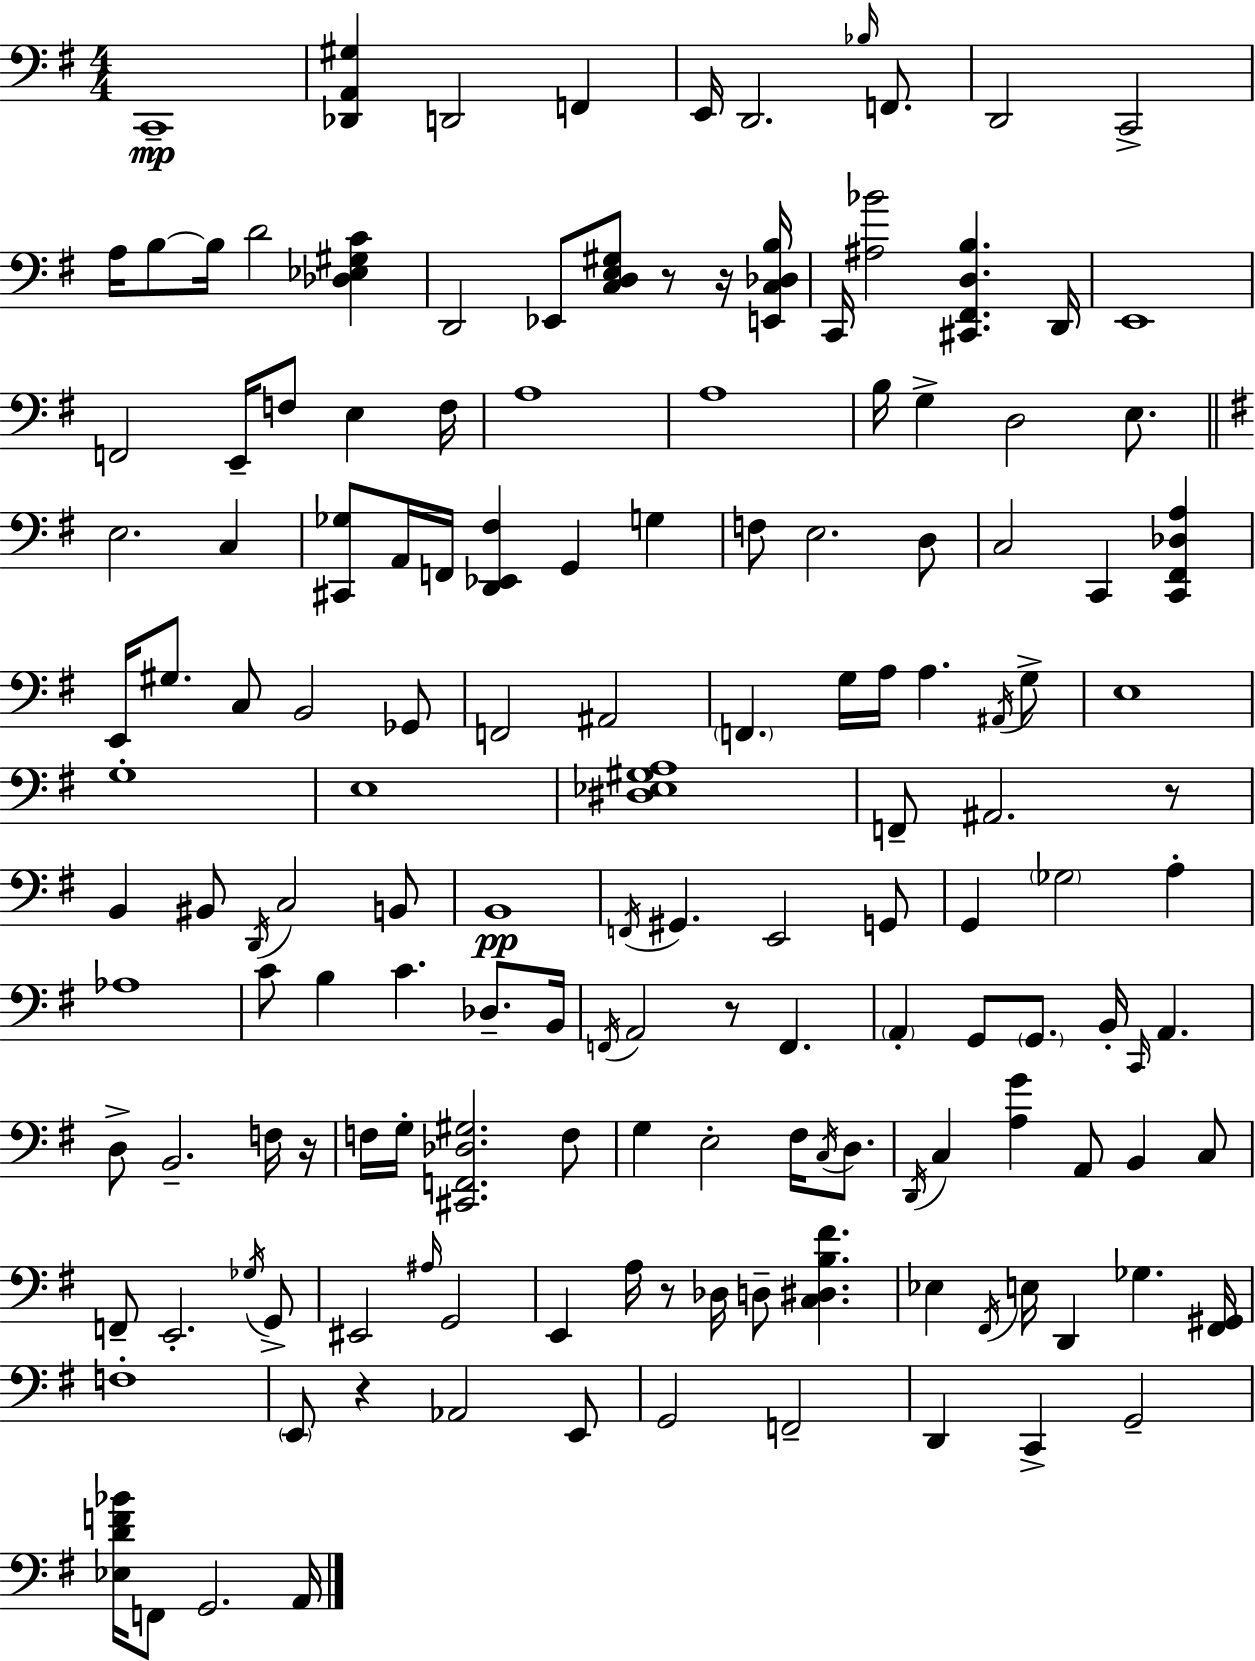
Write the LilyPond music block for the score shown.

{
  \clef bass
  \numericTimeSignature
  \time 4/4
  \key g \major
  c,1--\mp | <des, a, gis>4 d,2 f,4 | e,16 d,2. \grace { bes16 } f,8. | d,2 c,2-> | \break a16 b8~ b16 d'2 <des ees gis c'>4 | d,2 ees,8 <c d e gis>8 r8 r16 <e, c des b>16 | c,16 <ais bes'>2 <cis, fis, d b>4. d,16 | e,1 | \break f,2 e,16-- f8 e4 f16 | a1 | a1 | b16 g4-> d2 e8. | \break \bar "||" \break \key g \major e2. c4 | <cis, ges>8 a,16 f,16 <d, ees, fis>4 g,4 g4 | f8 e2. d8 | c2 c,4 <c, fis, des a>4 | \break e,16 gis8. c8 b,2 ges,8 | f,2 ais,2 | \parenthesize f,4. g16 a16 a4. \acciaccatura { ais,16 } g8-> | e1 | \break g1-. | e1 | <dis ees gis a>1 | f,8-- ais,2. r8 | \break b,4 bis,8 \acciaccatura { d,16 } c2 b,8 | b,1\pp | \acciaccatura { f,16 } gis,4. e,2 g,8 | g,4 \parenthesize ges2 a4-. | \break aes1 | c'8 b4 c'4. des8.-- b,16 | \acciaccatura { f,16 } a,2 r8 f,4. | \parenthesize a,4-. g,8 \parenthesize g,8. b,16-. \grace { c,16 } a,4. | \break d8-> b,2.-- f16 r16 | f16 g16-. <cis, f, des gis>2. f8 | g4 e2-. fis16 \acciaccatura { c16 } d8. | \acciaccatura { d,16 } c4 <a g'>4 a,8 b,4 c8 | \break f,8-- e,2.-. \acciaccatura { ges16 } g,8-> | eis,2 \grace { ais16 } g,2 | e,4 a16 r8 des16 d8-- <c dis b fis'>4. | ees4 \acciaccatura { fis,16 } e16 d,4 ges4. <fis, gis,>16 | \break f1-. | \parenthesize e,8 r4 aes,2 e,8 | g,2 f,2-- | d,4 c,4-> g,2-- | \break <ees d' f' bes'>16 f,8 g,2. a,16 | \bar "|."
}